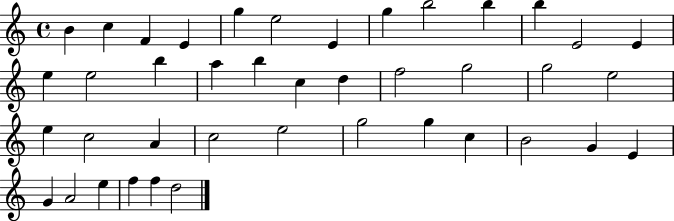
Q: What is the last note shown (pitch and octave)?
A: D5